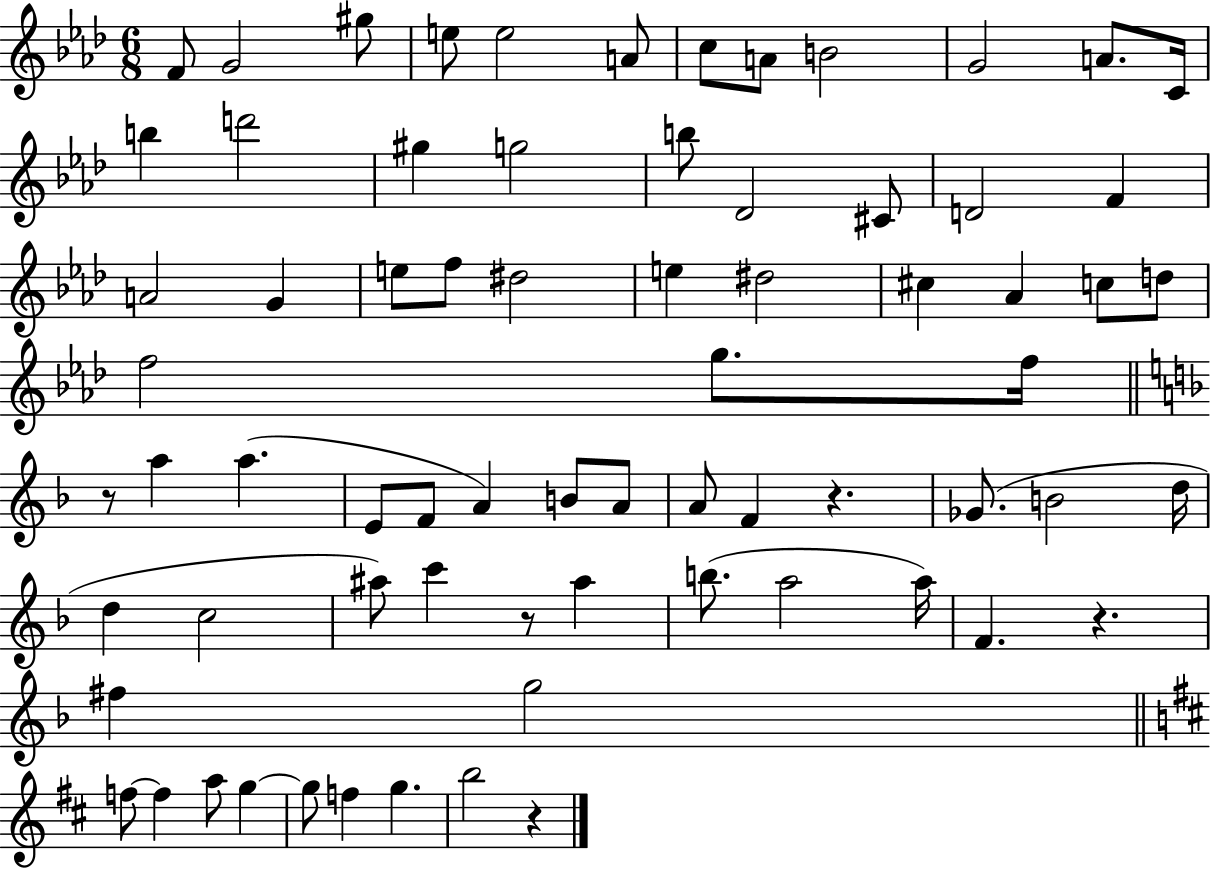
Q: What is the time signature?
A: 6/8